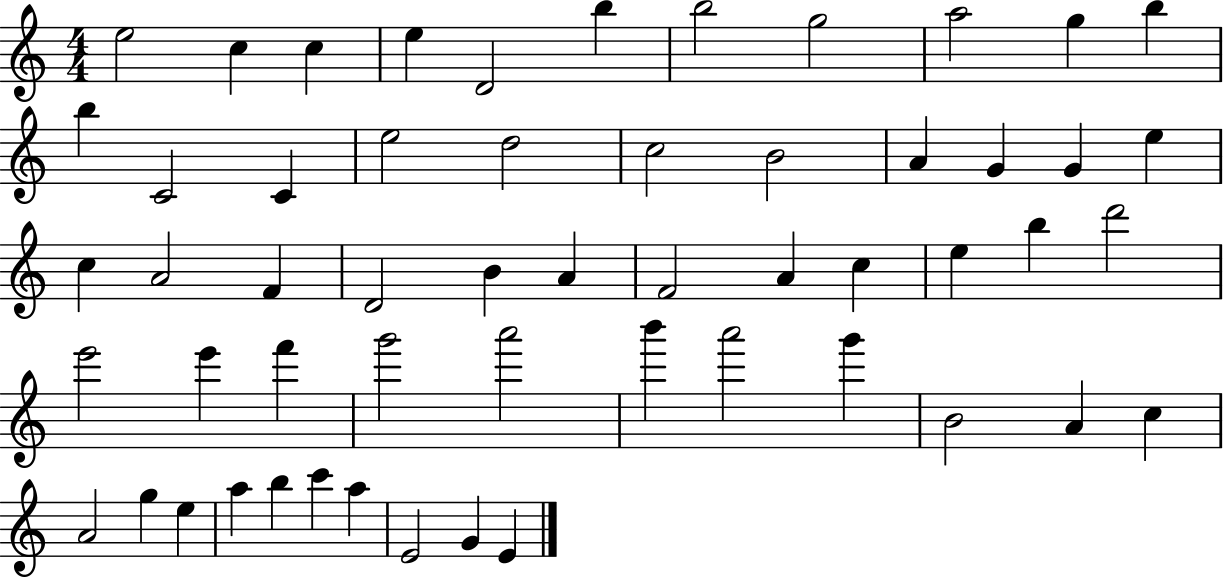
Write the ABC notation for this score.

X:1
T:
M:4/4
L:1/8
K:C
e4 c2 c2 | e2 D4 b2 | b4 g4 | a4 g2 b2 |
b2 C4 C2 | e4 d4 | c4 B4 | A2 G2 G2 e2 |
c2 A4 F2 | D4 B2 A2 | F4 A2 c2 | e2 b2 d'4 |
e'4 e'2 f'2 | g'4 a'4 | b'2 a'4 g'2 | B4 A2 c2 |
A4 g2 e2 | a2 b2 c'2 a2 | E4 G2 E2 |]